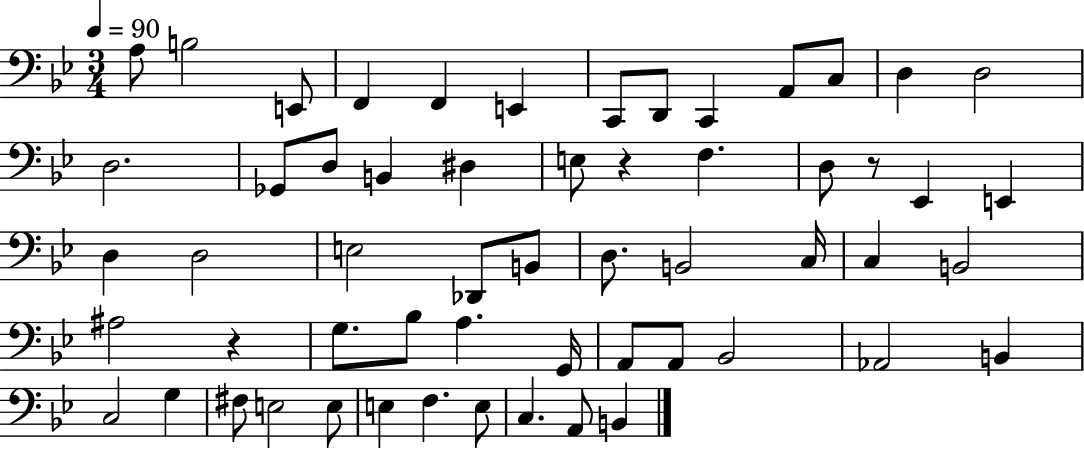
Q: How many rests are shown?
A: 3